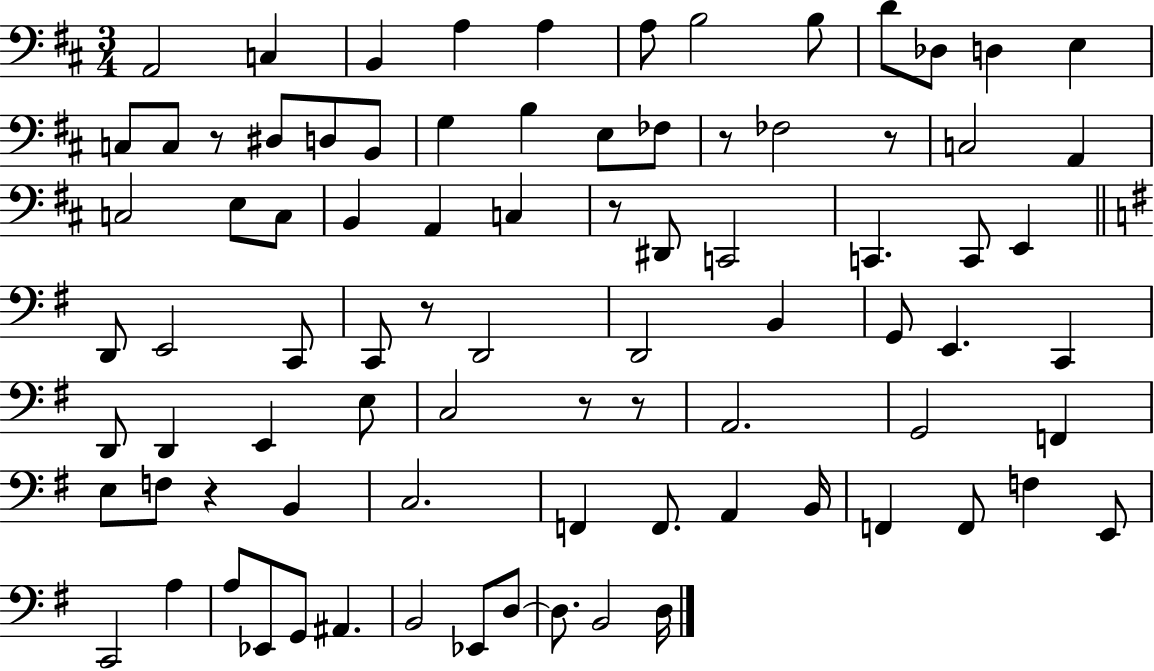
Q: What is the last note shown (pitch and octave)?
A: D3